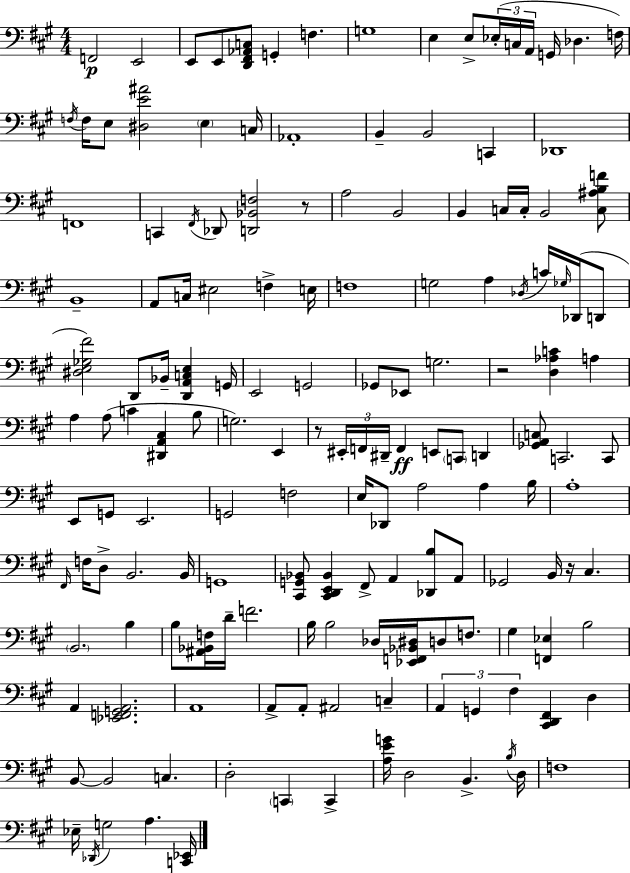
{
  \clef bass
  \numericTimeSignature
  \time 4/4
  \key a \major
  f,2\p e,2 | e,8 e,8 <d, fis, aes, c>8 g,4-. f4. | g1 | e4 e8-> \tuplet 3/2 { ees16-.( c16 a,16 } g,16 des4. f16) | \break \acciaccatura { f16 } f16 e8 <dis e' ais'>2 \parenthesize e4 c16 | aes,1-. | b,4-- b,2 c,4 | des,1 | \break f,1 | c,4 \acciaccatura { fis,16 } des,8 <d, bes, f>2 r8 | a2 b,2 | b,4 c16 c16-. b,2 <c ais b f'>8 | \break b,1-- | a,8 c16 eis2 f4-> e16 | f1 | g2 a4 \acciaccatura { des16 } c'16 \grace { ges16 } des,16( d,8 | \break <dis e ges fis'>2) d,8 bes,16-- <d, a, c e>4 g,16 | e,2 g,2 | ges,8 ees,8 g2. | r2 <d aes c'>4 a4 | \break a4 a8( c'4 <dis, a, cis>4 b8 | g2.) e,4 | r8 \tuplet 3/2 { eis,16-. f,16 dis,16-- } f,4\ff e,8 \parenthesize c,8 d,4 | <ges, a, c>8 c,2. c,8 | \break e,8 g,8 e,2. | g,2 f2 | e16 des,8 a2 a4 b16 | a1-. | \break \grace { fis,16 } f16 d8-> b,2. b,16 | g,1 | <cis, g, bes,>8 <cis, d, e, bes,>4 fis,8-> a,4 <des, b>8 a,8 | ges,2 b,16 r16 cis4. | \break \parenthesize b,2. b4 | b8 <ais, bes, f>16 d'16-- f'2. | b16 b2 des16 <ees, f, bes, dis>16 d8 f8. | gis4 <f, ees>4 b2 | \break a,4 <ees, f, g, a,>2. | a,1 | a,8-> a,8-. ais,2 c4-- | \tuplet 3/2 { a,4 g,4 fis4 } <cis, d, fis,>4 d4 | \break b,8~ b,2 c4. | d2-. \parenthesize c,4 c,4-> | <a e' g'>16 d2 b,4.-> \acciaccatura { b16 } d16 | f1 | \break ees16-- \acciaccatura { des,16 } g2 a4. <c, ees,>16 | \bar "|."
}